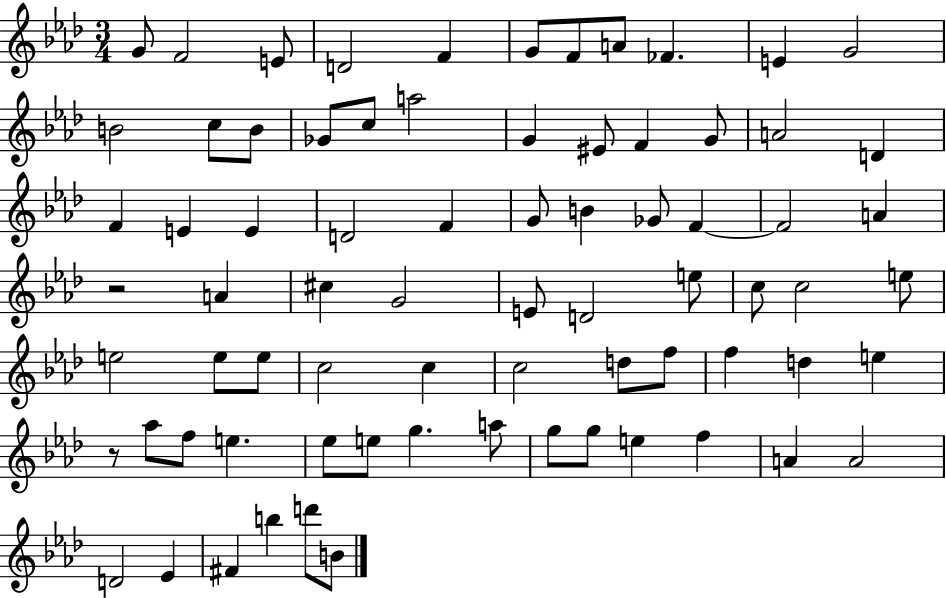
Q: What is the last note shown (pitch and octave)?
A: B4